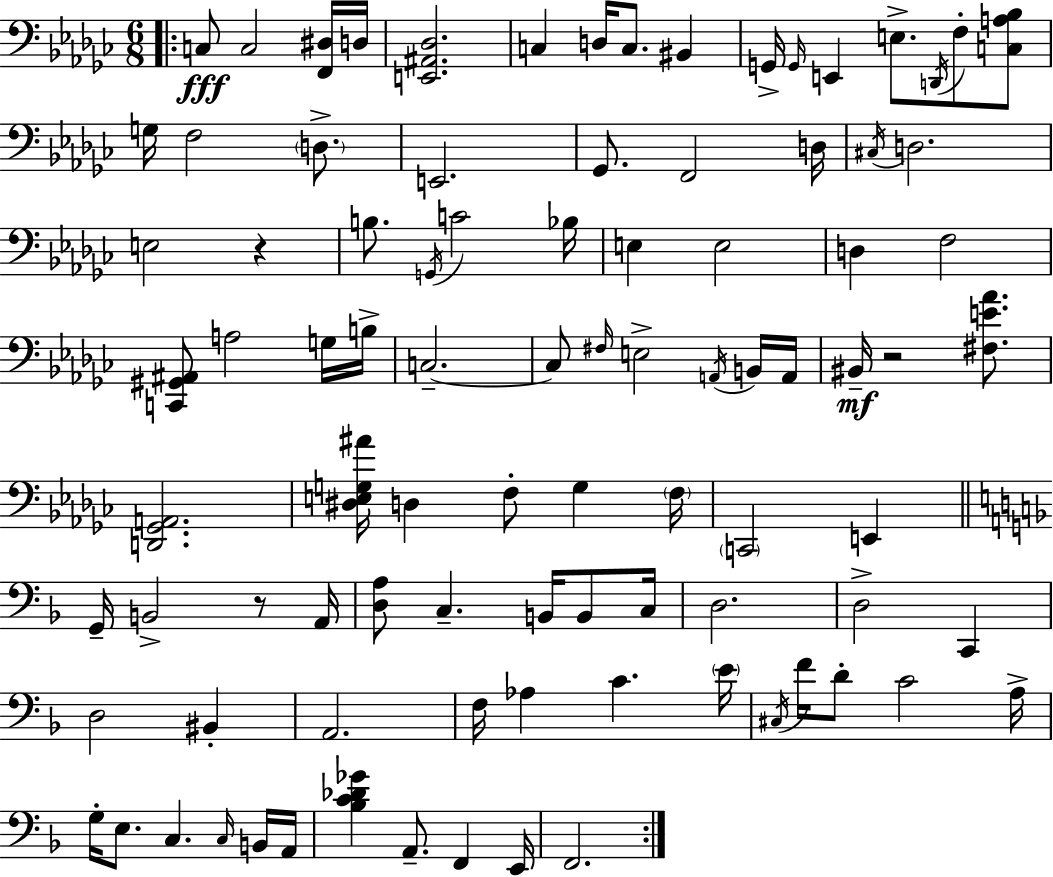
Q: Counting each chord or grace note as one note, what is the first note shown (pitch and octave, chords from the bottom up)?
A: C3